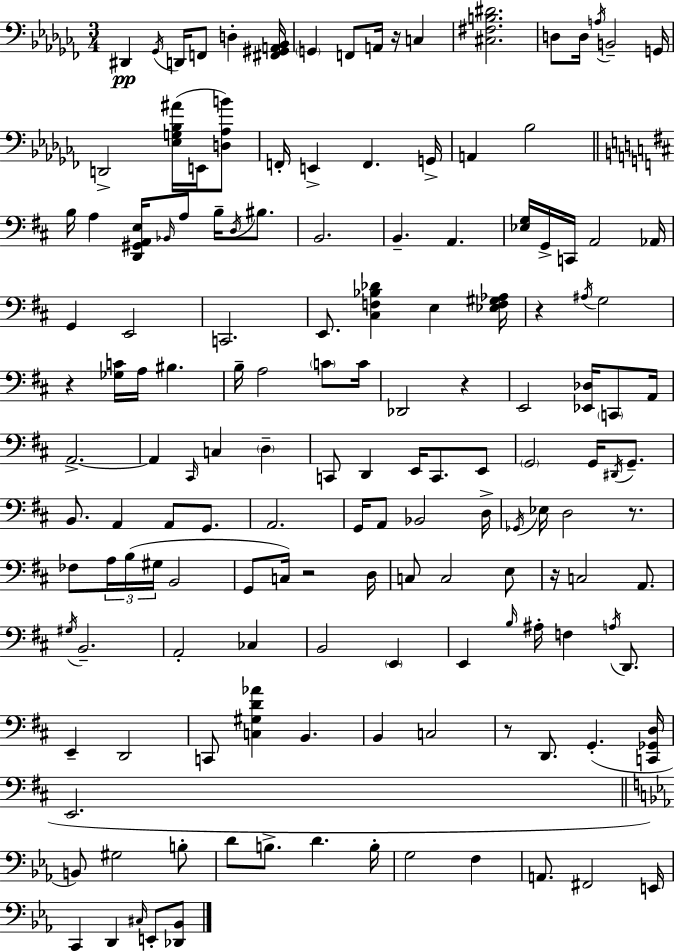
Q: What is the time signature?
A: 3/4